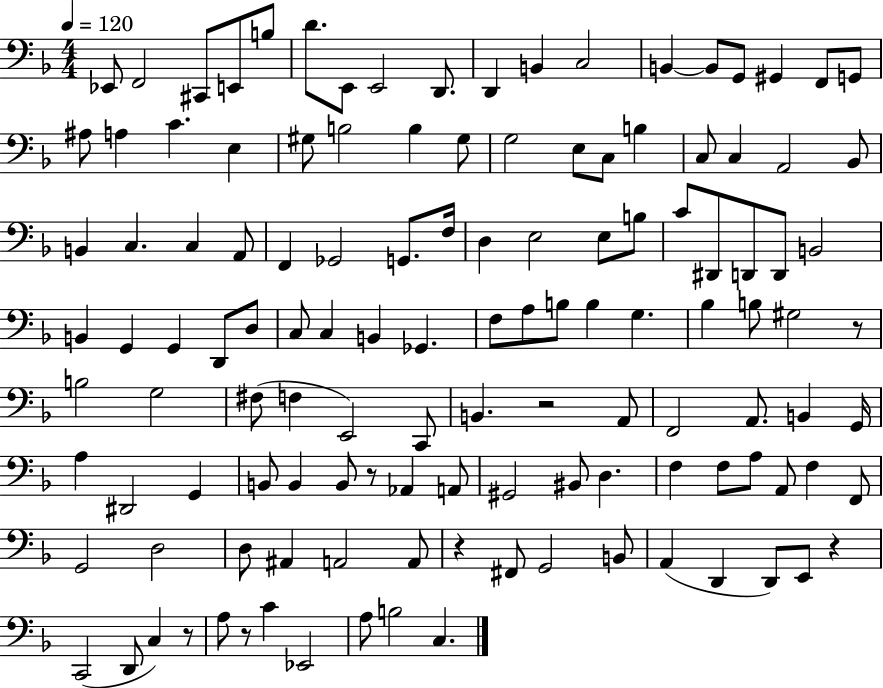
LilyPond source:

{
  \clef bass
  \numericTimeSignature
  \time 4/4
  \key f \major
  \tempo 4 = 120
  ees,8 f,2 cis,8 e,8 b8 | d'8. e,8 e,2 d,8. | d,4 b,4 c2 | b,4~ b,8 g,8 gis,4 f,8 g,8 | \break ais8 a4 c'4. e4 | gis8 b2 b4 gis8 | g2 e8 c8 b4 | c8 c4 a,2 bes,8 | \break b,4 c4. c4 a,8 | f,4 ges,2 g,8. f16 | d4 e2 e8 b8 | c'8 dis,8 d,8 d,8 b,2 | \break b,4 g,4 g,4 d,8 d8 | c8 c4 b,4 ges,4. | f8 a8 b8 b4 g4. | bes4 b8 gis2 r8 | \break b2 g2 | fis8( f4 e,2) c,8 | b,4. r2 a,8 | f,2 a,8. b,4 g,16 | \break a4 dis,2 g,4 | b,8 b,4 b,8 r8 aes,4 a,8 | gis,2 bis,8 d4. | f4 f8 a8 a,8 f4 f,8 | \break g,2 d2 | d8 ais,4 a,2 a,8 | r4 fis,8 g,2 b,8 | a,4( d,4 d,8) e,8 r4 | \break c,2( d,8 c4) r8 | a8 r8 c'4 ees,2 | a8 b2 c4. | \bar "|."
}